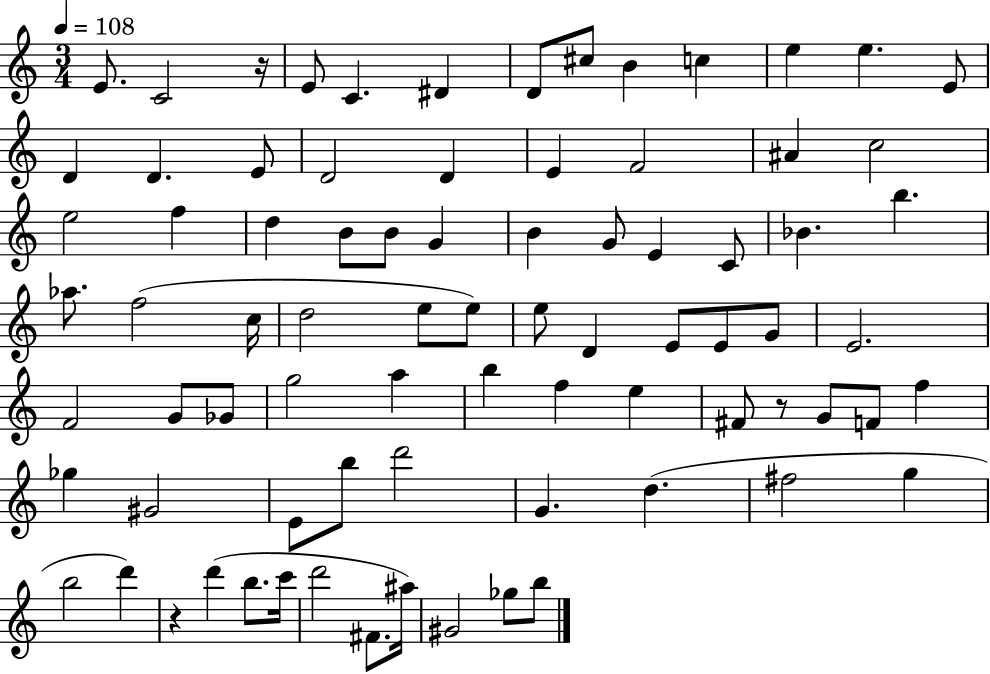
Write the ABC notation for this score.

X:1
T:
M:3/4
L:1/8
Q:1/4=108
K:C
E3/2 C4 z/2 | E C3 ^D2 | D ^c B2 =c2 | e2 e3 E |
D2 D3 E | D4 D2 | E2 F4 | ^A2 c4 |
e4 f2 | d2 B B G2 | B2 G E2 C | _B3 =b3 |
_a3/2 (f4 c/2 | d4 e e) | e D2 E E G | E6 |
F4 G _G | g4 a2 | b2 f2 e2 | ^F z G =F =f2 |
_g2 ^G4 | E b d'4 | G3 (d3 | ^f4 g2 |
b4 d'2) | z2 (d'2 b3/2 c'/2 | d'4 ^F3/2 ^a/2) | ^G4 _g b |]